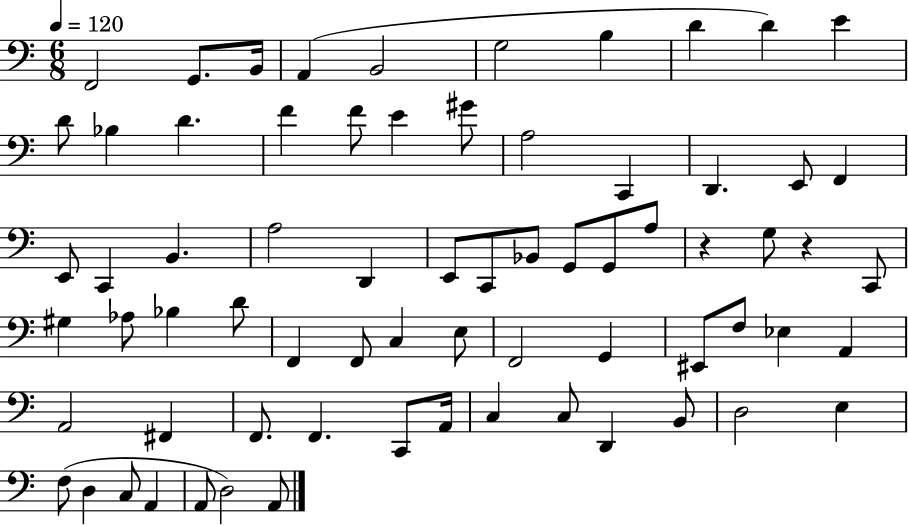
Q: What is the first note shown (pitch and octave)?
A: F2